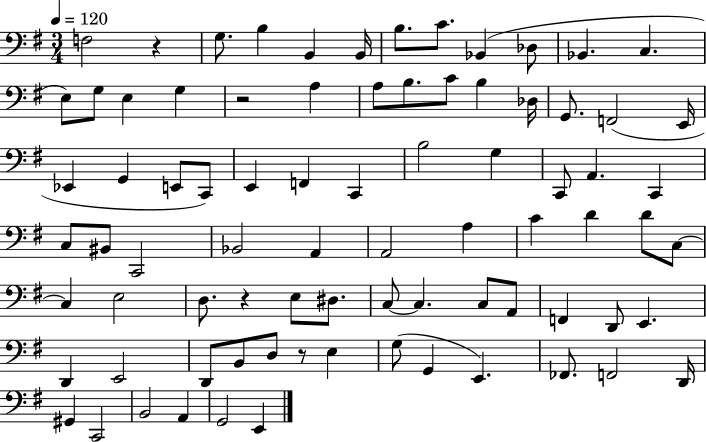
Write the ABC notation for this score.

X:1
T:
M:3/4
L:1/8
Q:1/4=120
K:G clef=bass
=F,4 z2 | G,3/2 B,2 B,,2 B,,/2 | B,3/2 C3/2 (_B,,2 _D, | _B,,3 C,3 |
E,) G, E,2 G,2 | z4 A,2 | A, B,3/2 C B,2 _D,/2 | G,,3/2 (=F,,4 E,,/2 |
_E,,2 G,,2 =E,, C,,) | E,,2 =F,,2 C,,2 | B,4 G,2 | C,, A,,3 C,,2 |
C, ^B,, C,,4 | _B,,4 A,,2 | A,,4 A,2 | C2 D2 D C,- |
C,2 E,4 | D,3/2 z2 E, ^D,3/2 | C,- C,3 C, A,, | =F,,2 D,, E,,3 |
D,,2 E,,4 | D,, B,, D, z E,2 | (G, G,,2 E,,3) | _F,,3/2 =F,,4 D,,/2 |
^G,,2 C,,4 | B,,4 A,,2 | G,,4 E,,2 |]